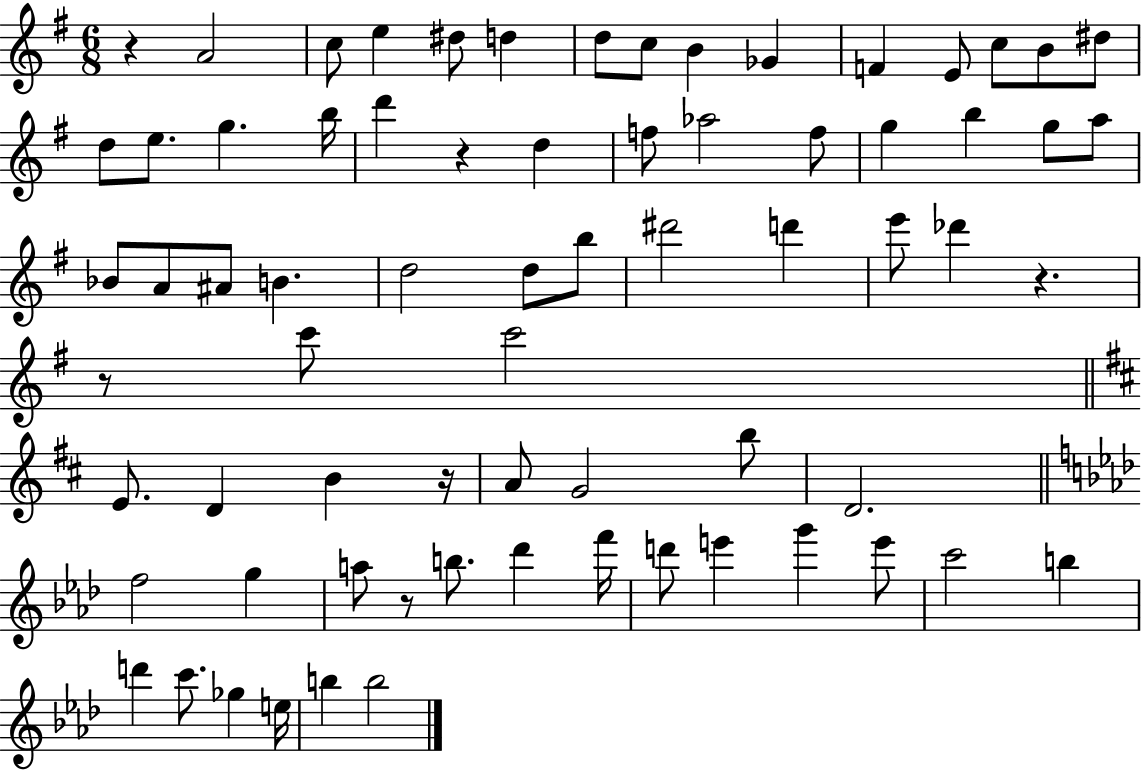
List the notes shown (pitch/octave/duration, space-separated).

R/q A4/h C5/e E5/q D#5/e D5/q D5/e C5/e B4/q Gb4/q F4/q E4/e C5/e B4/e D#5/e D5/e E5/e. G5/q. B5/s D6/q R/q D5/q F5/e Ab5/h F5/e G5/q B5/q G5/e A5/e Bb4/e A4/e A#4/e B4/q. D5/h D5/e B5/e D#6/h D6/q E6/e Db6/q R/q. R/e C6/e C6/h E4/e. D4/q B4/q R/s A4/e G4/h B5/e D4/h. F5/h G5/q A5/e R/e B5/e. Db6/q F6/s D6/e E6/q G6/q E6/e C6/h B5/q D6/q C6/e. Gb5/q E5/s B5/q B5/h